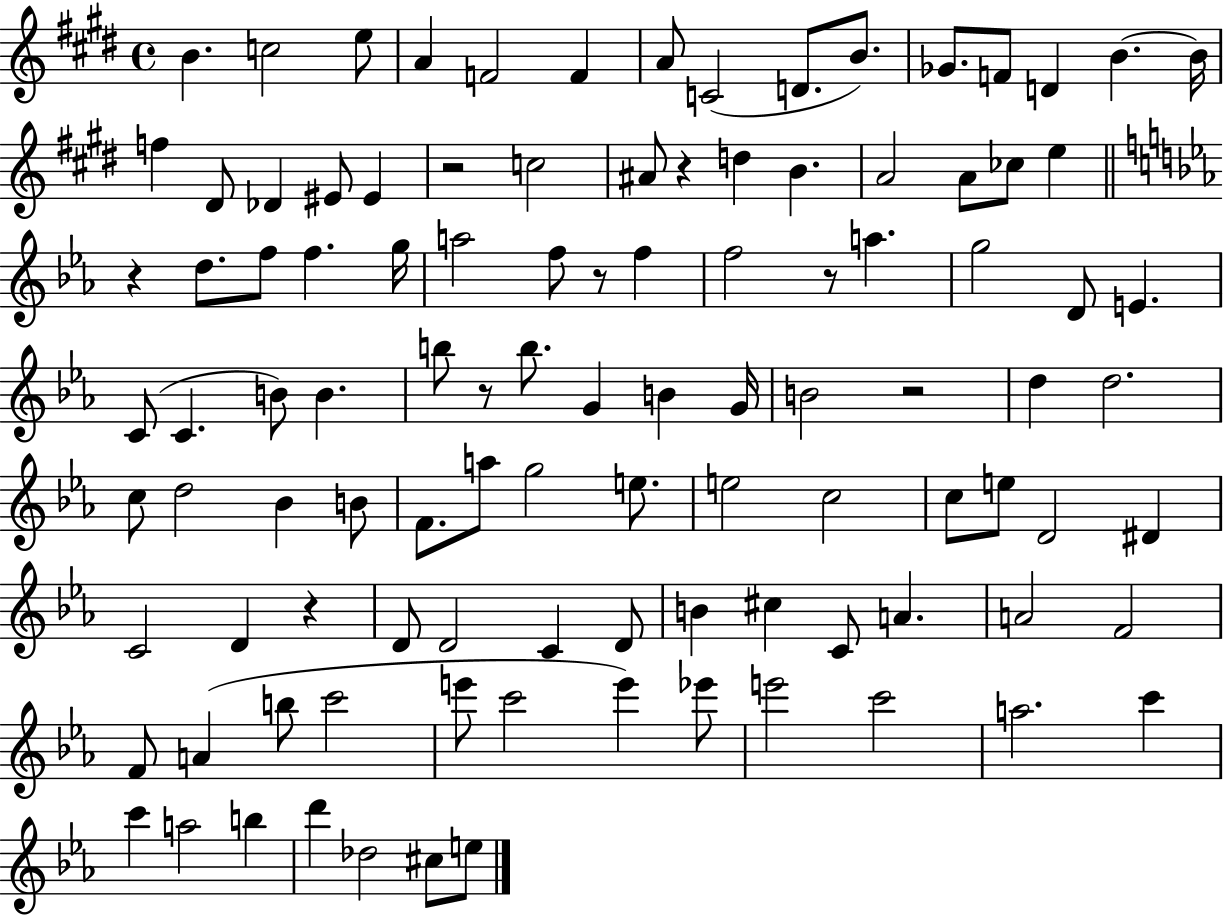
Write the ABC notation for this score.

X:1
T:
M:C
L:1/8
K:E
B3 =c4 e | A2 =F4 =F2 | A (=C4 =D3/2 B3/2) | _G3/2 =F =D2 B3- B/2 |
=f2 D _D2 ^E ^E2 | z4 =c4 | ^A z2 =d2 B3 | A4 A _c e2 ||
K:Eb
z2 d3/2 f f3 g/2 | =a4 f z f2 | f4 z =a3 | g4 D =E3 |
(C C3 =B) =B3 | =b z =b3/2 G2 =B2 G/2 | =B4 z4 | d2 d6 |
c d4 B2 =B | F3/2 =a g4 =e3/2 | =e4 c4 | c =e D4 ^D2 |
C4 D2 z2 | D D4 C2 D | =B2 ^c2 =C =A3 | =A4 F4 |
F (=A2 =b c'4 | =e' c'4 =e'2) _e' | =e'4 c'4 | =a6 c'2 |
c'2 =a4 =b2 | d'2 _d4 ^c =e |]